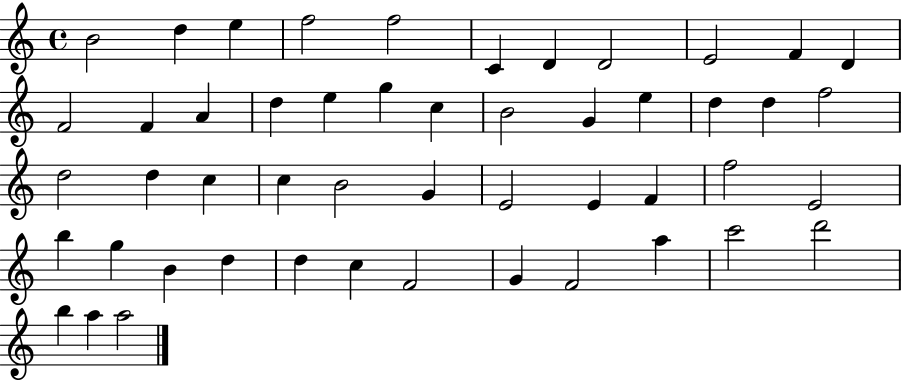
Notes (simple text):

B4/h D5/q E5/q F5/h F5/h C4/q D4/q D4/h E4/h F4/q D4/q F4/h F4/q A4/q D5/q E5/q G5/q C5/q B4/h G4/q E5/q D5/q D5/q F5/h D5/h D5/q C5/q C5/q B4/h G4/q E4/h E4/q F4/q F5/h E4/h B5/q G5/q B4/q D5/q D5/q C5/q F4/h G4/q F4/h A5/q C6/h D6/h B5/q A5/q A5/h